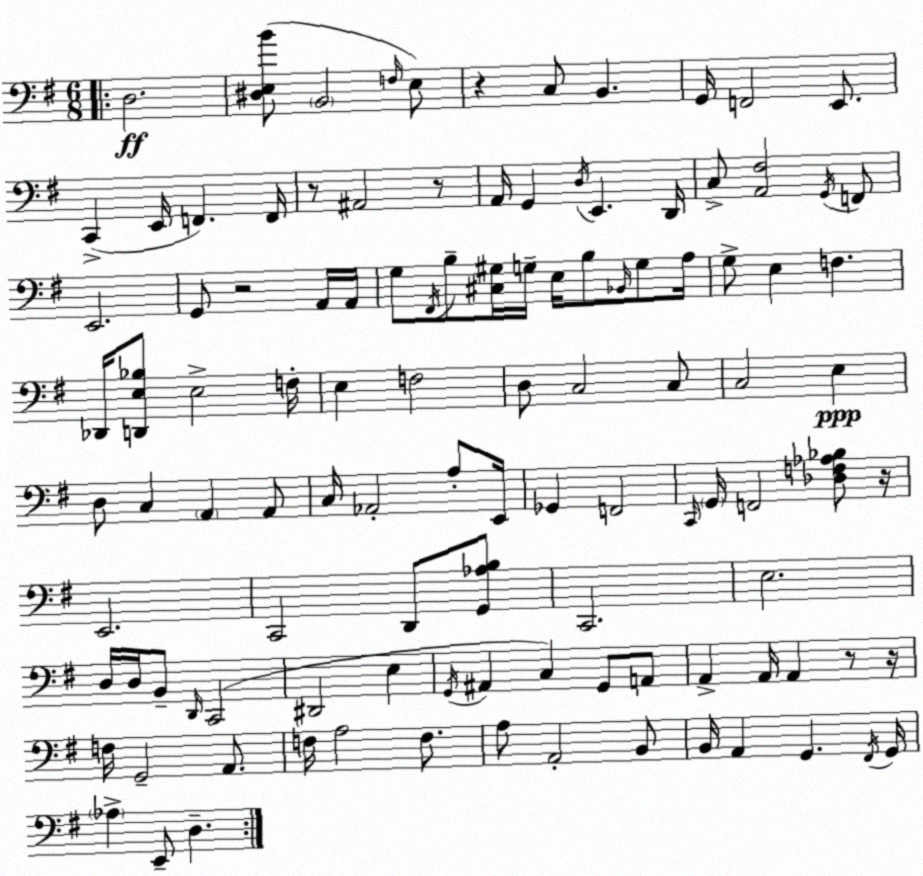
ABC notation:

X:1
T:
M:6/8
L:1/8
K:Em clef=bass
|: !ff!D,6 | ([^D,E,B] B,,4 {=F,/2} E,) | z2 C, B,,3 | G,,/2 =F,,4 E,,3/2 |
(!accent!C,,2 E,,/2 =F,,3) =F,,/2 | z ^A,,4 z | A,,/2 G,,2 {/D,/2} E,,3 D,,/2 | !accent!C, [A,,F,]4 {/G,,/2} =F,, |
E,,6 | G,, z4 A,,/2 A,,/2 | G, {/F,,/2} !tenuto!B, [^C,^G,]/2 !tenuto!=G,/2 E,/2 B, {_B,,/2} =G, A,/2 | !accent!G, E,2 =F,3 |
_D,,/2 [=D,,E,_B,] !accent!E,4 .=F,/2 | E,2 =F,4 | D, C,4 C, | C,4 !ppp!E,2 |
D, C,2 A,,2 A,, | C,/2 ._A,,4 .=A, E,,/2 | _G,,2 =F,,4 | {C,,/2} G,,/2 =F,,4 [_D,=F,_A,_B,] z/2 |
E,,6 | C,,4 D,, [G,,_A,B,] | C,,6 | E,6 |
D,/2 D,/2 !tenuto!B,, {D,,/2} (C,,4 | ^D,,4 E,2 | {/G,,/2} ^A,,2 C,2) G,, =A,, | !accent!A,,2 A,,/2 A,,2 z z/2 |
=F,/2 !tenuto!G,,4 A,,3/2 | =F,/2 A,4 =F,3/2 | A, .A,,4 B,, | B,,/2 A,,2 G,,3 {/F,,/2} G,,/2 |
!accent!_A,2 !tenuto!E,, !tenuto!D,3 :|